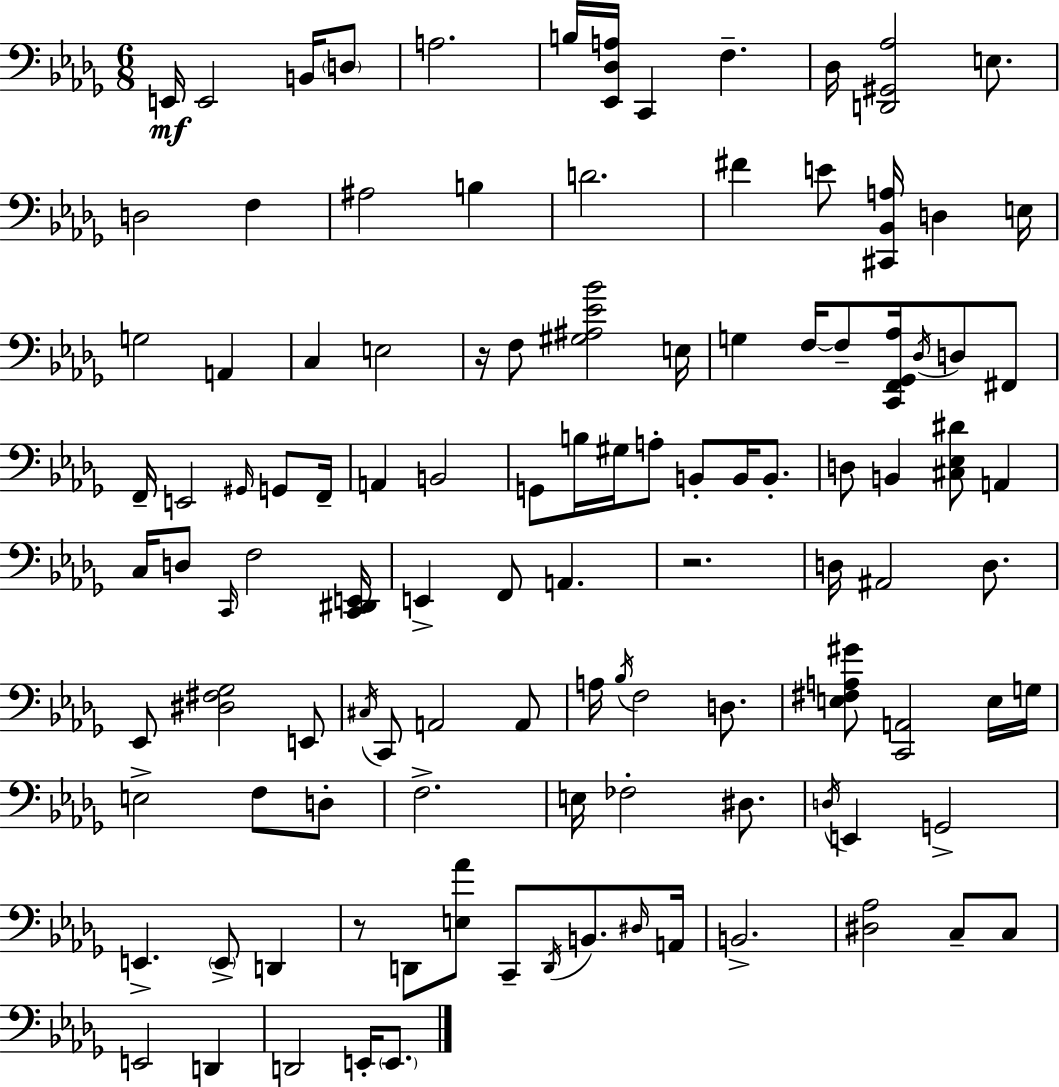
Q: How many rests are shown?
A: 3